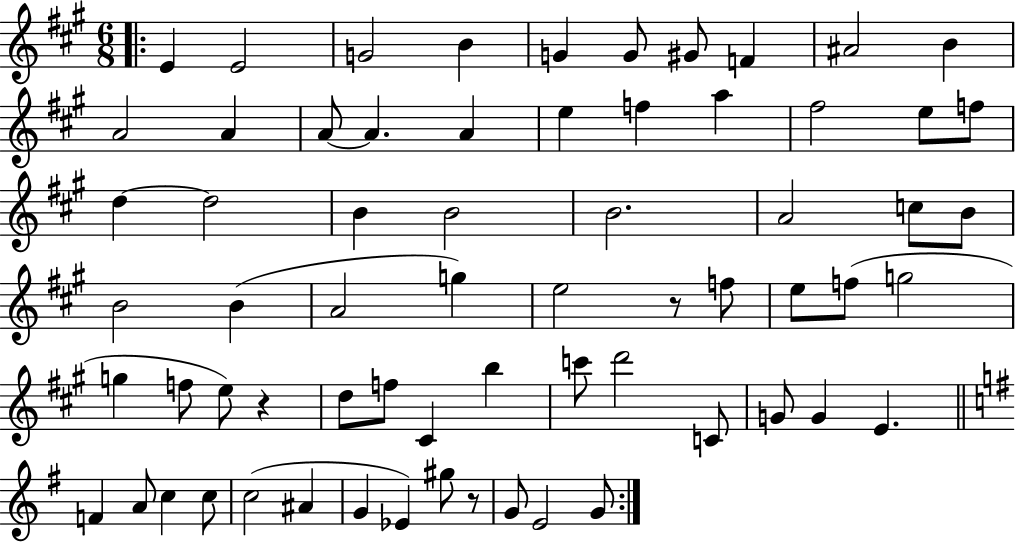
{
  \clef treble
  \numericTimeSignature
  \time 6/8
  \key a \major
  \repeat volta 2 { \bar ".|:" e'4 e'2 | g'2 b'4 | g'4 g'8 gis'8 f'4 | ais'2 b'4 | \break a'2 a'4 | a'8~ a'4. a'4 | e''4 f''4 a''4 | fis''2 e''8 f''8 | \break d''4~ d''2 | b'4 b'2 | b'2. | a'2 c''8 b'8 | \break b'2 b'4( | a'2 g''4) | e''2 r8 f''8 | e''8 f''8( g''2 | \break g''4 f''8 e''8) r4 | d''8 f''8 cis'4 b''4 | c'''8 d'''2 c'8 | g'8 g'4 e'4. | \break \bar "||" \break \key g \major f'4 a'8 c''4 c''8 | c''2( ais'4 | g'4 ees'4) gis''8 r8 | g'8 e'2 g'8 | \break }
}